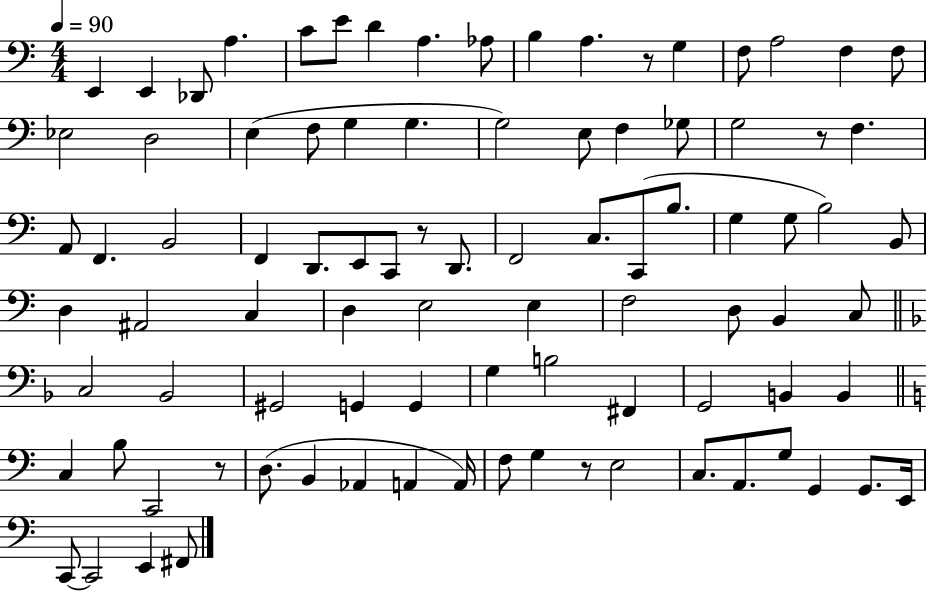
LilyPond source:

{
  \clef bass
  \numericTimeSignature
  \time 4/4
  \key c \major
  \tempo 4 = 90
  e,4 e,4 des,8 a4. | c'8 e'8 d'4 a4. aes8 | b4 a4. r8 g4 | f8 a2 f4 f8 | \break ees2 d2 | e4( f8 g4 g4. | g2) e8 f4 ges8 | g2 r8 f4. | \break a,8 f,4. b,2 | f,4 d,8. e,8 c,8 r8 d,8. | f,2 c8. c,8( b8. | g4 g8 b2) b,8 | \break d4 ais,2 c4 | d4 e2 e4 | f2 d8 b,4 c8 | \bar "||" \break \key f \major c2 bes,2 | gis,2 g,4 g,4 | g4 b2 fis,4 | g,2 b,4 b,4 | \break \bar "||" \break \key a \minor c4 b8 c,2 r8 | d8.( b,4 aes,4 a,4 a,16) | f8 g4 r8 e2 | c8. a,8. g8 g,4 g,8. e,16 | \break c,8~ c,2 e,4 fis,8 | \bar "|."
}